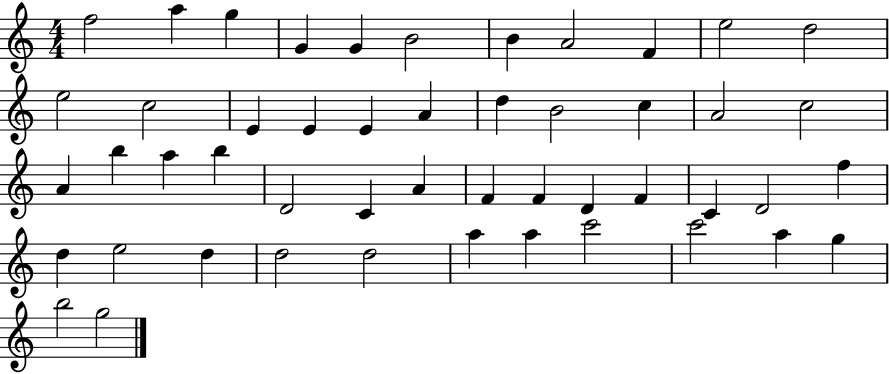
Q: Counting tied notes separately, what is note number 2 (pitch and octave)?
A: A5